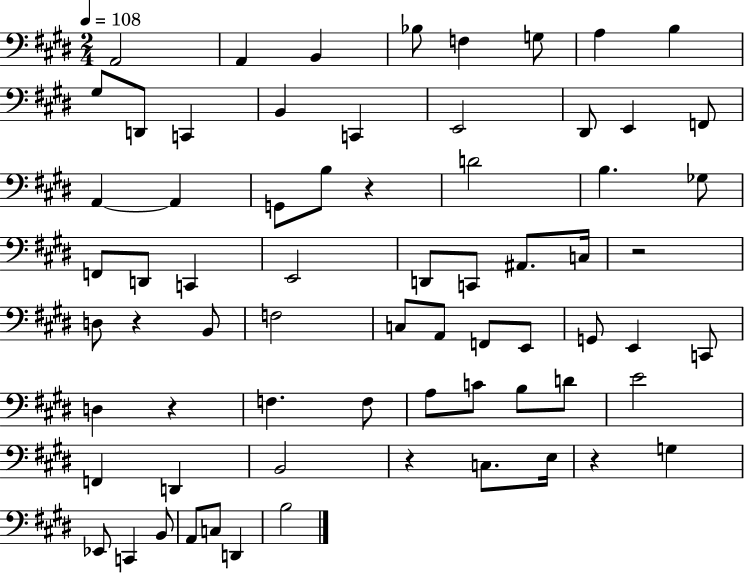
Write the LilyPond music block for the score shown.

{
  \clef bass
  \numericTimeSignature
  \time 2/4
  \key e \major
  \tempo 4 = 108
  a,2 | a,4 b,4 | bes8 f4 g8 | a4 b4 | \break gis8 d,8 c,4 | b,4 c,4 | e,2 | dis,8 e,4 f,8 | \break a,4~ a,4 | g,8 b8 r4 | d'2 | b4. ges8 | \break f,8 d,8 c,4 | e,2 | d,8 c,8 ais,8. c16 | r2 | \break d8 r4 b,8 | f2 | c8 a,8 f,8 e,8 | g,8 e,4 c,8 | \break d4 r4 | f4. f8 | a8 c'8 b8 d'8 | e'2 | \break f,4 d,4 | b,2 | r4 c8. e16 | r4 g4 | \break ees,8 c,4 b,8 | a,8 c8 d,4 | b2 | \bar "|."
}